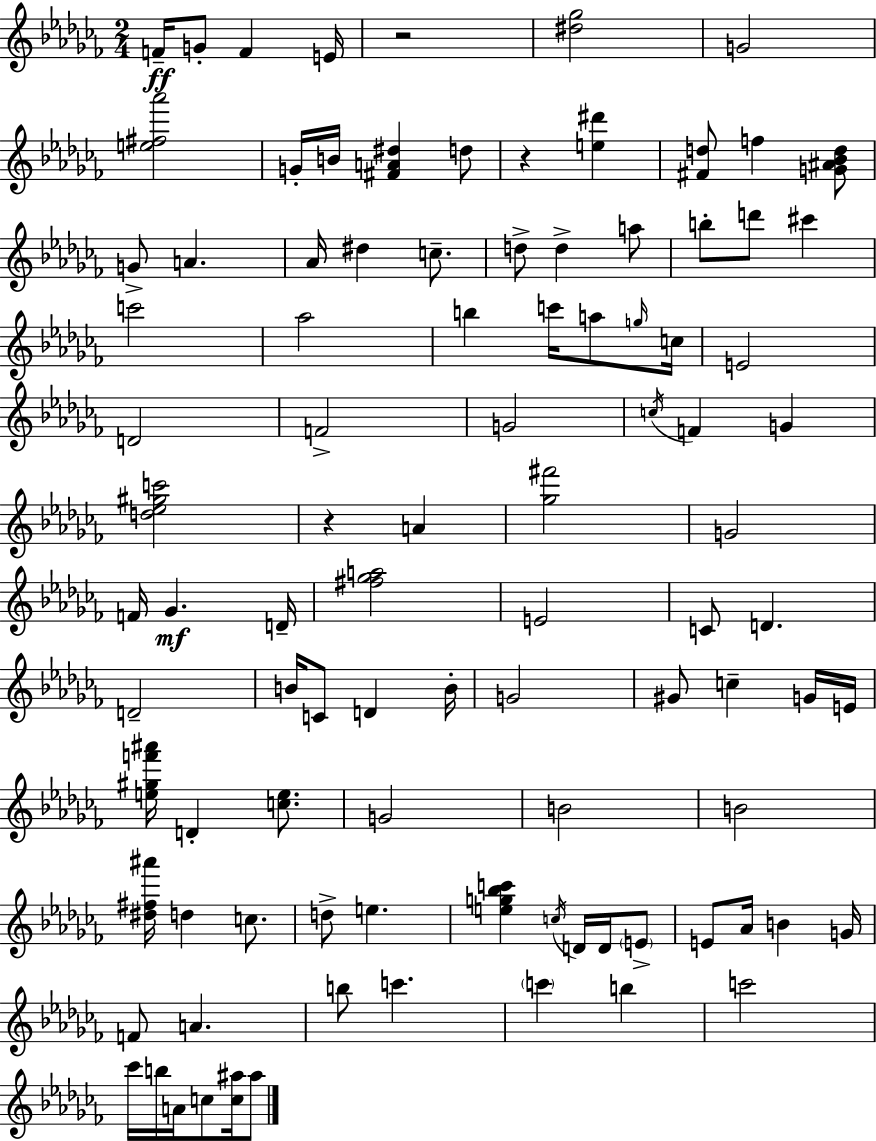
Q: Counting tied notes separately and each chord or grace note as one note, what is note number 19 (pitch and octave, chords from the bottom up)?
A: D#5